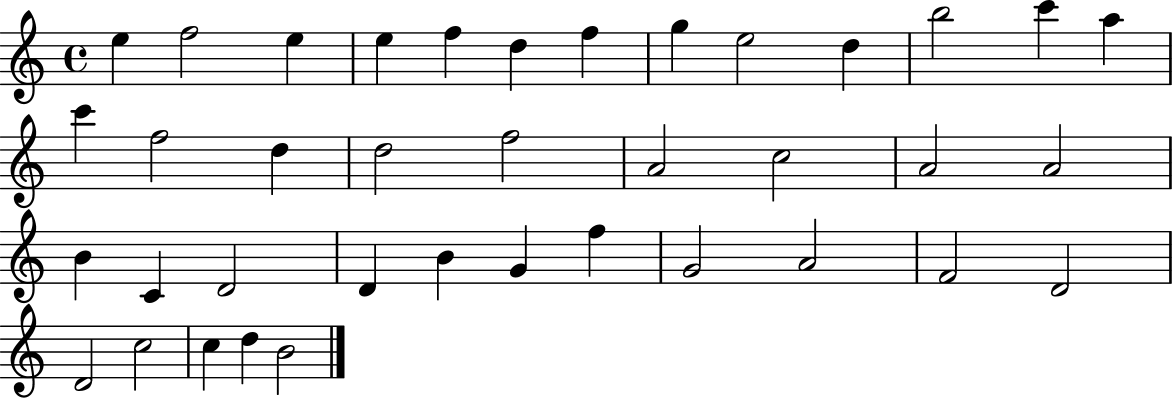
{
  \clef treble
  \time 4/4
  \defaultTimeSignature
  \key c \major
  e''4 f''2 e''4 | e''4 f''4 d''4 f''4 | g''4 e''2 d''4 | b''2 c'''4 a''4 | \break c'''4 f''2 d''4 | d''2 f''2 | a'2 c''2 | a'2 a'2 | \break b'4 c'4 d'2 | d'4 b'4 g'4 f''4 | g'2 a'2 | f'2 d'2 | \break d'2 c''2 | c''4 d''4 b'2 | \bar "|."
}